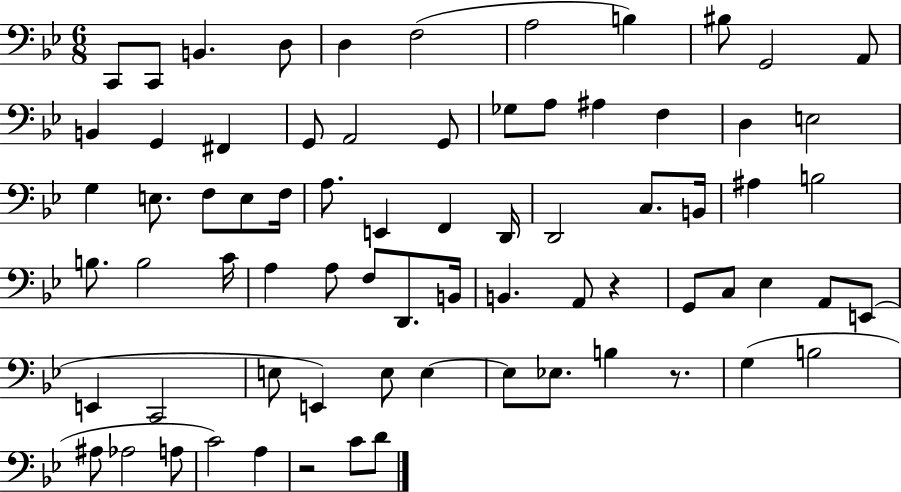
X:1
T:
M:6/8
L:1/8
K:Bb clef=bass
C,, C,, =B,,3 D, | D,2 (F,4 | A,4 =B,2) | ^B, G,,4 A,, |
=B,,2 G,,2 ^F,,2 | G,, A,,4 G,, | _G, A, ^A,2 F,2 | D,2 =E,4 |
G,2 =E,3/2 F, =E, F,/2 | A,3/2 =E,,2 F,,2 D,,/2 | D,,4 C,3/2 =B,,/2 | ^A,2 =B,4 |
=B,3/2 =B,4 C/2 | A,2 A, F, D,,3/2 =B,,/2 | =B,,3 A,, z2 | G,, C, E,2 A,, (=E,, |
=E,,2 C,,4 | =E, =E,,2) =E, =E,2- | =E, _E,3/2 =B,2 z3/2 | (G,2 =B,4 |
^A, _A,4 =A, | C4) A,2 | z4 C D |]